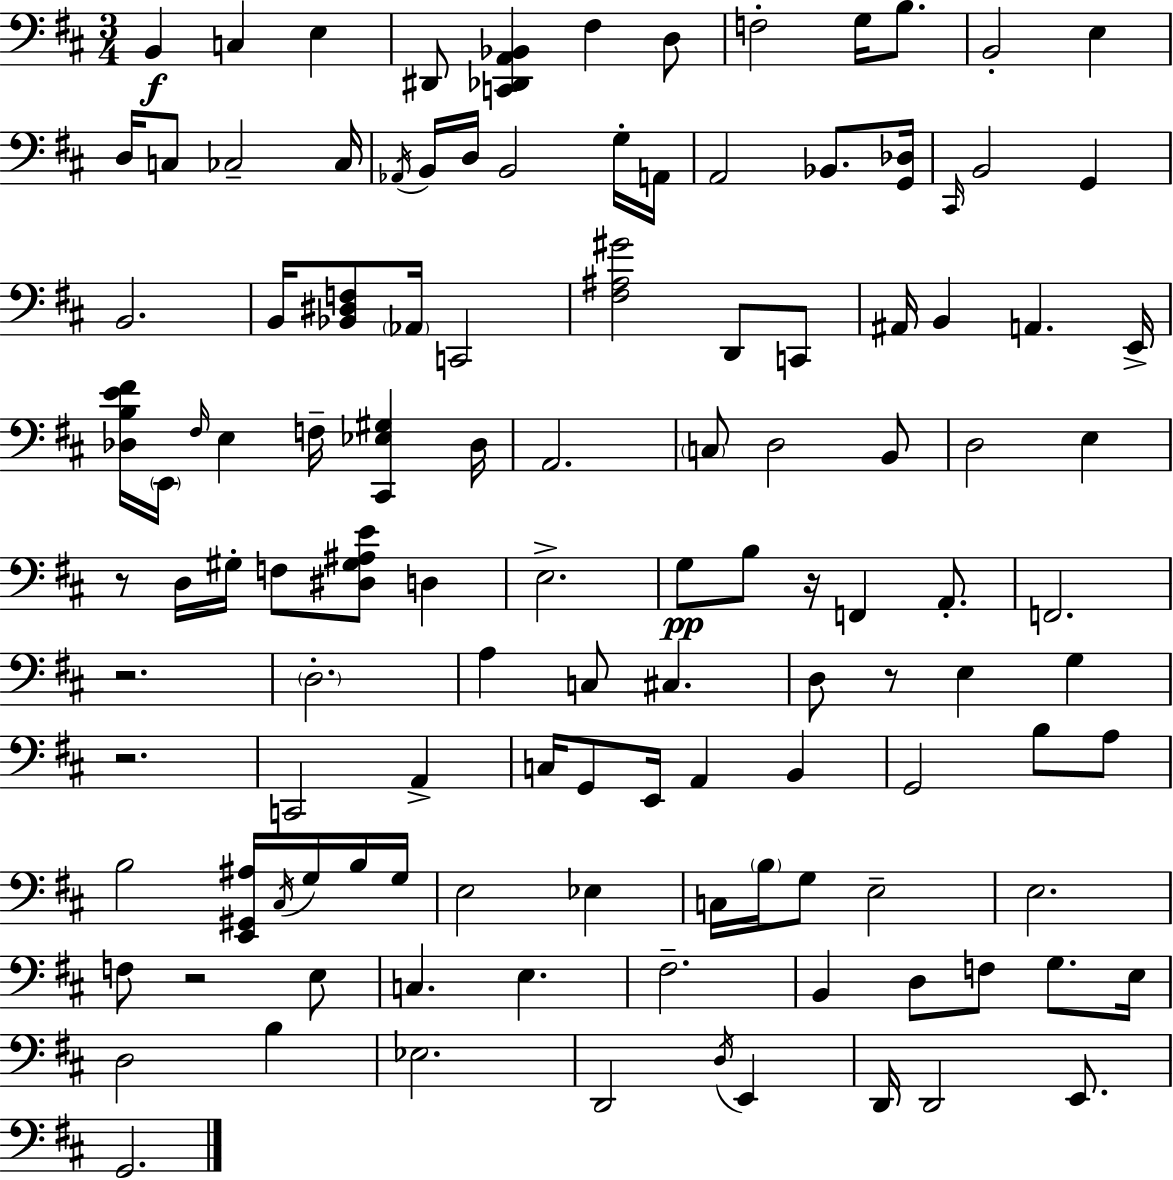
X:1
T:
M:3/4
L:1/8
K:D clef=bass
!f!B,,2 =C,2 E,2 | ^D,, [=C,,_D,,A,,_B,,]2 F,2 =D, | .=F,4 G,/2 B,3/2 | .B,,4 E,2 |
D,/2 =C, !tenuto!_C,4 _C,/2 | {/_A,,/2} B,,/2 D,/2 B,,4 .G,/2 =A,,/2 | A,,4 _B,,3/2 [G,,_D,]/2 | {C,,/2} B,,4 G,,2 |
B,,6 | B,,/2 [_B,,^D,=F,] _A,,/2 =C,,4 | [F,^A,^G]4 D,, =C,, | ^A,,/2 B,,2 =A,,3 !accent!E,,/2 |
[_D,B,EF]/2 E,,/2 {F,/2} E,2 !tenuto!=F,/2 [C,,_E,^G,]2 _D,/2 | A,,6 | =C, D,4 B,, | D,4 E,2 |
z D,/2 .^G,/2 =F, [^D,^G,^A,E] =D,2 | !accent!E,6 | !pp!G, B, z/2 =F,,2 .A,,3/2 | =F,,6 |
z6 | .D,6 | A,2 =C, ^C,3 | D, z E,2 G,2 |
z6 | =C,,4 !accent!A,,2 | =C,/2 G,, E,,/2 A,,2 B,,2 | G,,4 B, A, |
B,4 [E,,^G,,^A,]/2 {/C,/2} =G,/2 B,/2 =G,/2 | E,4 _E,2 | =C,/2 B,/2 G, !tenuto!E,4 | E,6 |
=F, z4 E, | =C,3 E,3 | !tenuto!F,6 | B,,2 D, =F, G,3/2 E,/2 |
D,4 B,2 | _E,6 | D,,4 {/D,/2} E,,2 | D,,/2 D,,4 E,,3/2 |
G,,6 |]